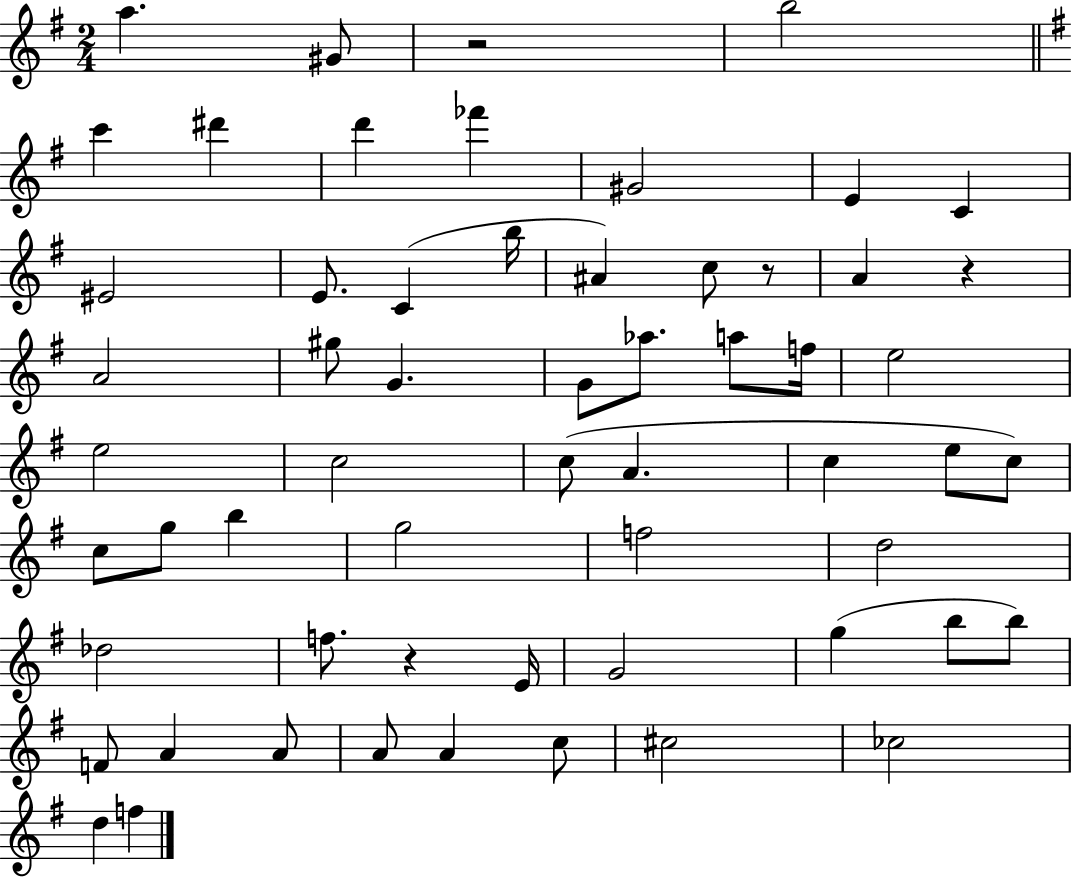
{
  \clef treble
  \numericTimeSignature
  \time 2/4
  \key g \major
  a''4. gis'8 | r2 | b''2 | \bar "||" \break \key g \major c'''4 dis'''4 | d'''4 fes'''4 | gis'2 | e'4 c'4 | \break eis'2 | e'8. c'4( b''16 | ais'4) c''8 r8 | a'4 r4 | \break a'2 | gis''8 g'4. | g'8 aes''8. a''8 f''16 | e''2 | \break e''2 | c''2 | c''8( a'4. | c''4 e''8 c''8) | \break c''8 g''8 b''4 | g''2 | f''2 | d''2 | \break des''2 | f''8. r4 e'16 | g'2 | g''4( b''8 b''8) | \break f'8 a'4 a'8 | a'8 a'4 c''8 | cis''2 | ces''2 | \break d''4 f''4 | \bar "|."
}